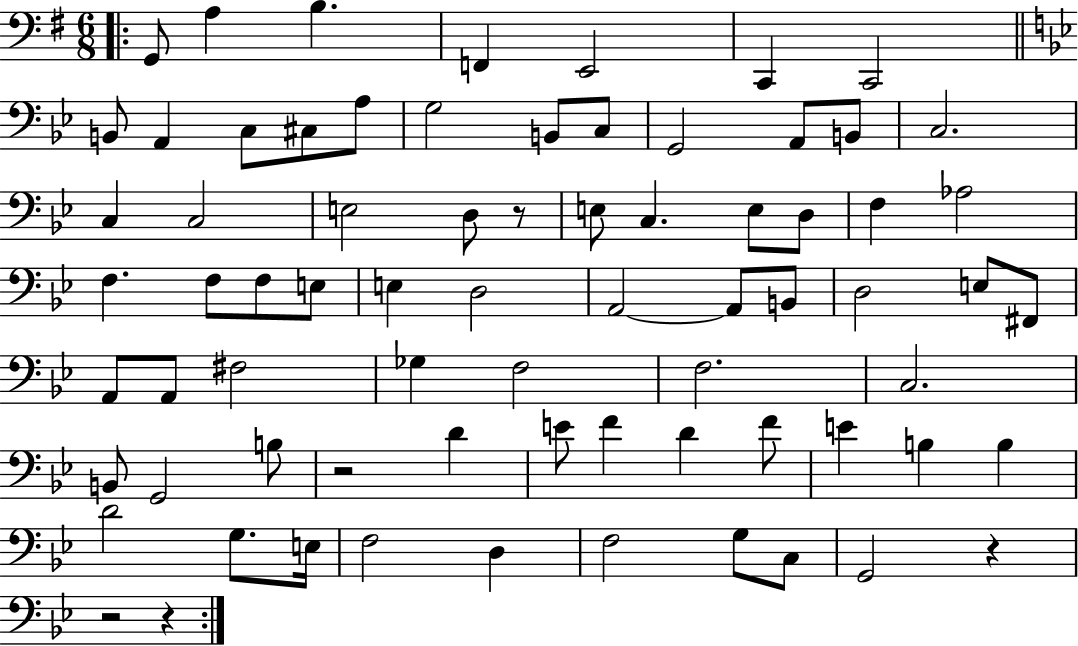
{
  \clef bass
  \numericTimeSignature
  \time 6/8
  \key g \major
  \repeat volta 2 { \bar ".|:" g,8 a4 b4. | f,4 e,2 | c,4 c,2 | \bar "||" \break \key bes \major b,8 a,4 c8 cis8 a8 | g2 b,8 c8 | g,2 a,8 b,8 | c2. | \break c4 c2 | e2 d8 r8 | e8 c4. e8 d8 | f4 aes2 | \break f4. f8 f8 e8 | e4 d2 | a,2~ a,8 b,8 | d2 e8 fis,8 | \break a,8 a,8 fis2 | ges4 f2 | f2. | c2. | \break b,8 g,2 b8 | r2 d'4 | e'8 f'4 d'4 f'8 | e'4 b4 b4 | \break d'2 g8. e16 | f2 d4 | f2 g8 c8 | g,2 r4 | \break r2 r4 | }
}